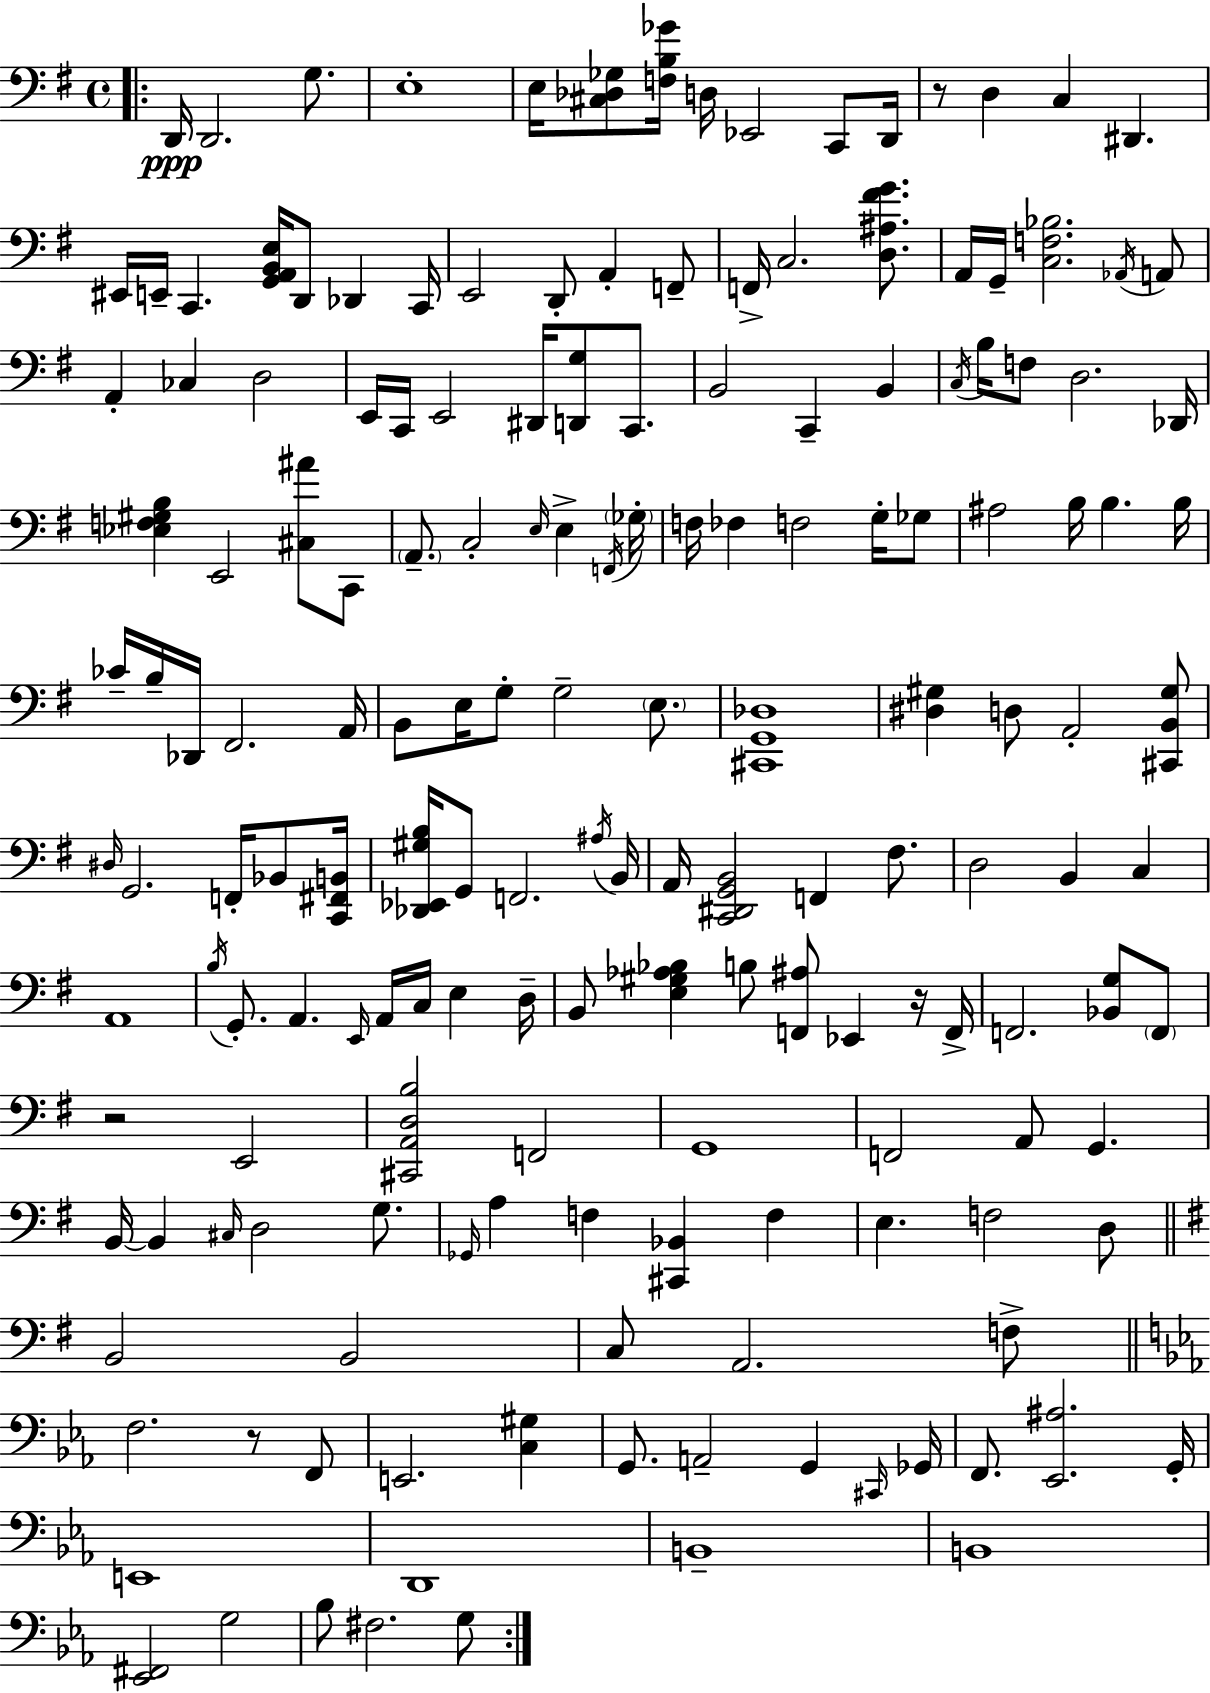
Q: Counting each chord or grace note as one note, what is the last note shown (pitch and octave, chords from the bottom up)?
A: G3